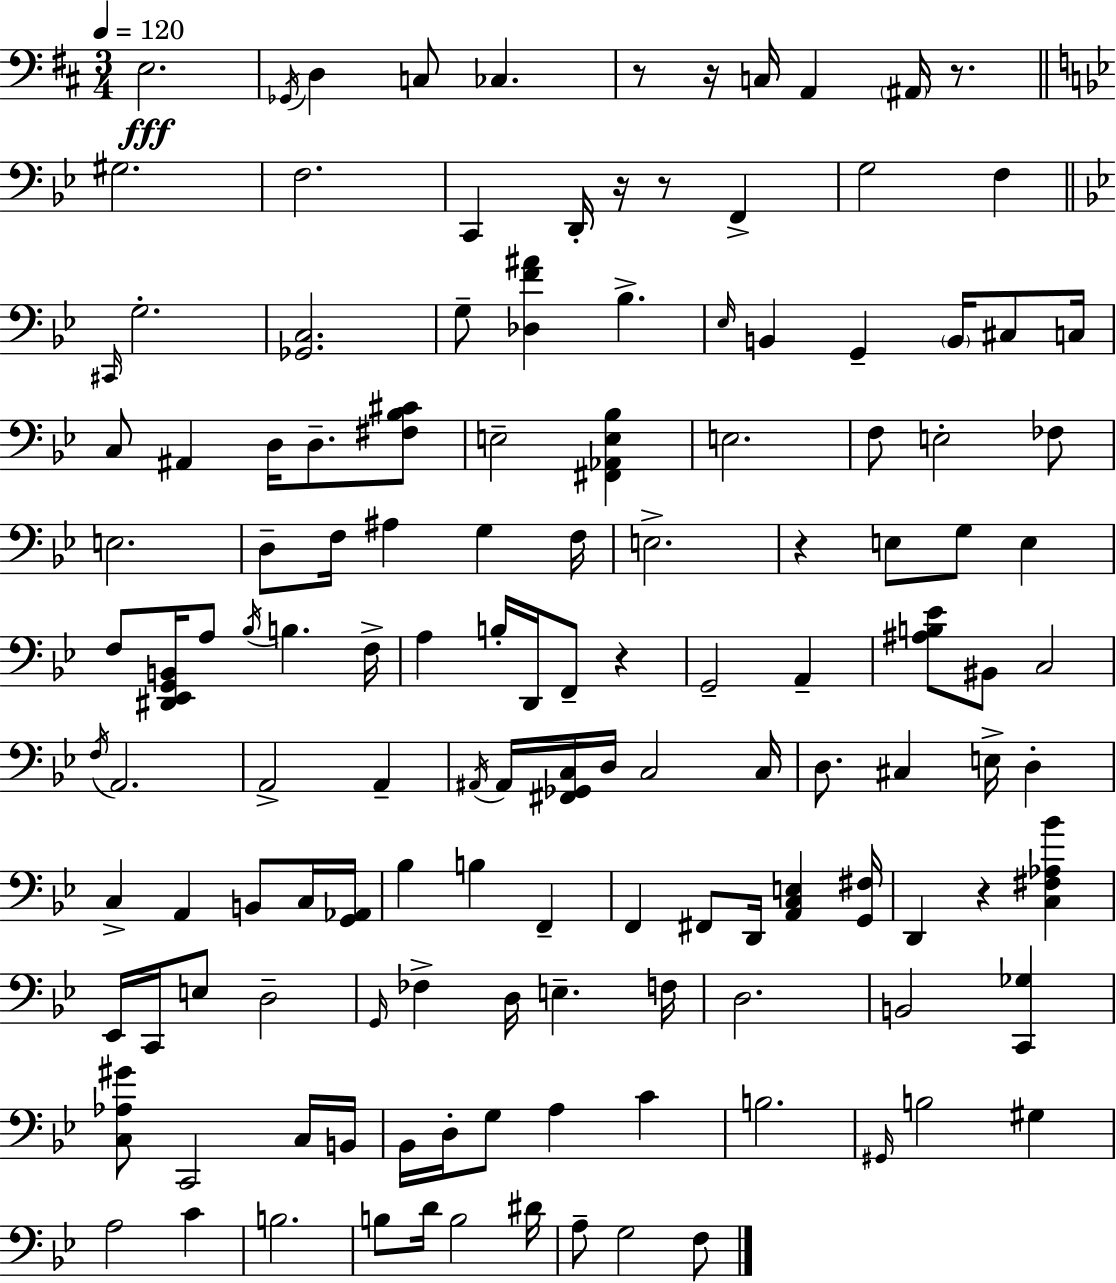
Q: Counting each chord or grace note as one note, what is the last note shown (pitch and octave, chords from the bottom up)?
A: F3